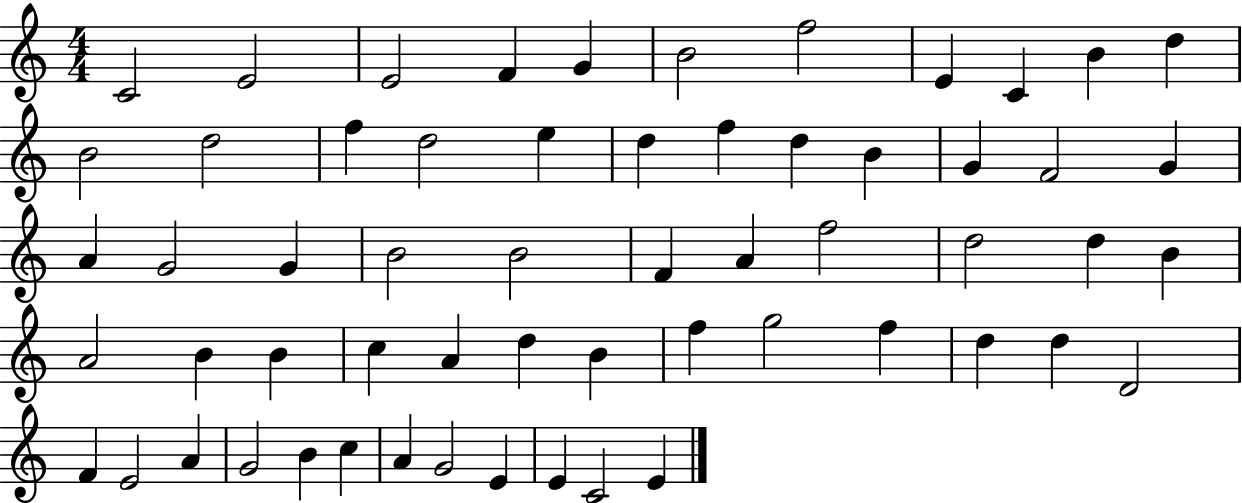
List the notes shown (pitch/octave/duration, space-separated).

C4/h E4/h E4/h F4/q G4/q B4/h F5/h E4/q C4/q B4/q D5/q B4/h D5/h F5/q D5/h E5/q D5/q F5/q D5/q B4/q G4/q F4/h G4/q A4/q G4/h G4/q B4/h B4/h F4/q A4/q F5/h D5/h D5/q B4/q A4/h B4/q B4/q C5/q A4/q D5/q B4/q F5/q G5/h F5/q D5/q D5/q D4/h F4/q E4/h A4/q G4/h B4/q C5/q A4/q G4/h E4/q E4/q C4/h E4/q